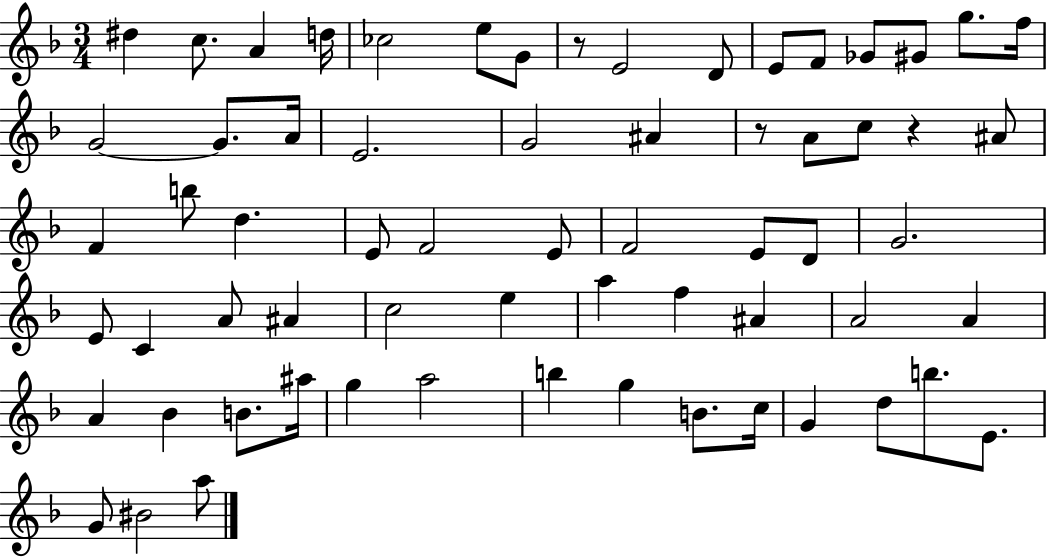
D#5/q C5/e. A4/q D5/s Cb5/h E5/e G4/e R/e E4/h D4/e E4/e F4/e Gb4/e G#4/e G5/e. F5/s G4/h G4/e. A4/s E4/h. G4/h A#4/q R/e A4/e C5/e R/q A#4/e F4/q B5/e D5/q. E4/e F4/h E4/e F4/h E4/e D4/e G4/h. E4/e C4/q A4/e A#4/q C5/h E5/q A5/q F5/q A#4/q A4/h A4/q A4/q Bb4/q B4/e. A#5/s G5/q A5/h B5/q G5/q B4/e. C5/s G4/q D5/e B5/e. E4/e. G4/e B#4/h A5/e